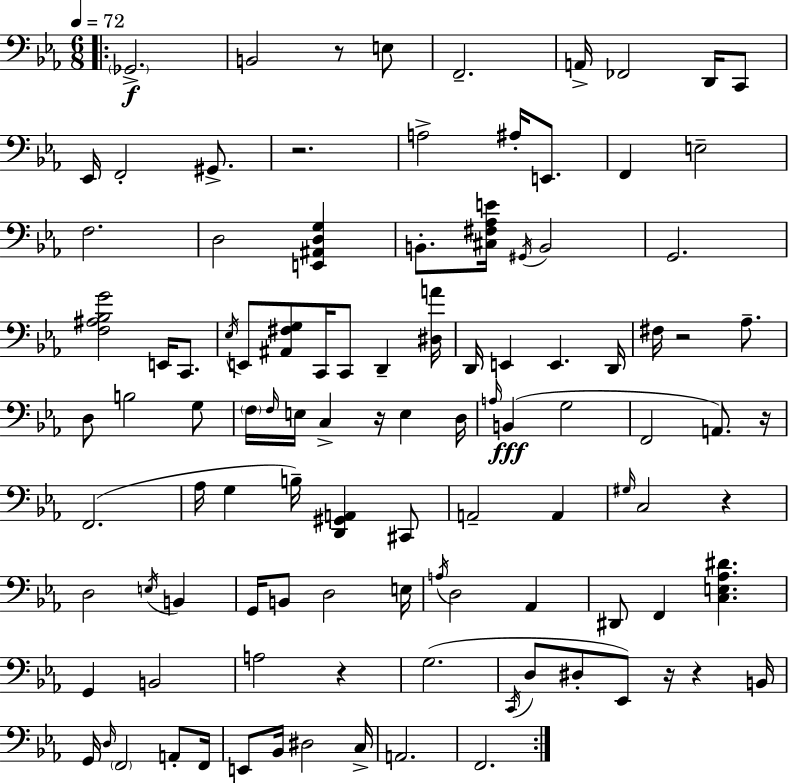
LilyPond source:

{
  \clef bass
  \numericTimeSignature
  \time 6/8
  \key ees \major
  \tempo 4 = 72
  \repeat volta 2 { \bar ".|:" \parenthesize ges,2.->\f | b,2 r8 e8 | f,2.-- | a,16-> fes,2 d,16 c,8 | \break ees,16 f,2-. gis,8.-> | r2. | a2-> ais16-. e,8. | f,4 e2-- | \break f2. | d2 <e, ais, d g>4 | b,8.-. <cis fis aes e'>16 \acciaccatura { gis,16 } b,2 | g,2. | \break <f ais bes g'>2 e,16 c,8. | \acciaccatura { ees16 } e,8 <ais, fis g>8 c,16 c,8 d,4-- <dis a'>16 | d,16 e,4 e,4. d,16 | fis16 r2 aes8.-- | \break d8 b2 g8 | \parenthesize f16 \grace { f16 } e16 c4-> r16 e4 d16 | \grace { a16 }(\fff b,4 g2 | f,2 a,8.) r16 | \break f,2.( | aes16 g4 b16--) <d, gis, a,>4 cis,8 | a,2-- a,4 | \grace { gis16 } c2 r4 | \break d2 \acciaccatura { e16 } b,4 | g,16 b,8 d2 e16 | \acciaccatura { a16 } d2 aes,4 | dis,8 f,4 <c e aes dis'>4. | \break g,4 b,2 | a2 r4 | g2.( | \acciaccatura { c,16 } d8 dis8-. ees,8) r16 r4 b,16 | \break g,16 \grace { d16 } \parenthesize f,2 a,8-. f,16 | e,8 bes,16 dis2 c16-> | a,2. | f,2. | \break }
}